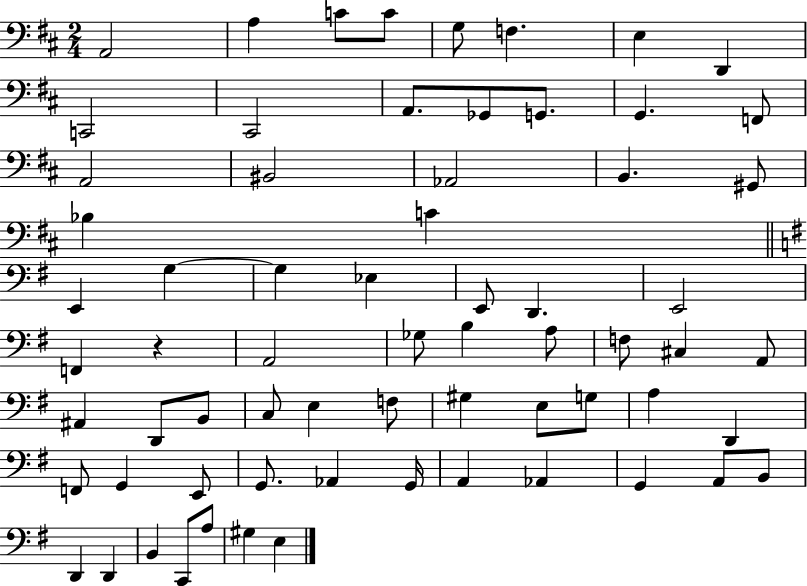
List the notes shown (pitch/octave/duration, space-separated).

A2/h A3/q C4/e C4/e G3/e F3/q. E3/q D2/q C2/h C#2/h A2/e. Gb2/e G2/e. G2/q. F2/e A2/h B#2/h Ab2/h B2/q. G#2/e Bb3/q C4/q E2/q G3/q G3/q Eb3/q E2/e D2/q. E2/h F2/q R/q A2/h Gb3/e B3/q A3/e F3/e C#3/q A2/e A#2/q D2/e B2/e C3/e E3/q F3/e G#3/q E3/e G3/e A3/q D2/q F2/e G2/q E2/e G2/e. Ab2/q G2/s A2/q Ab2/q G2/q A2/e B2/e D2/q D2/q B2/q C2/e A3/e G#3/q E3/q